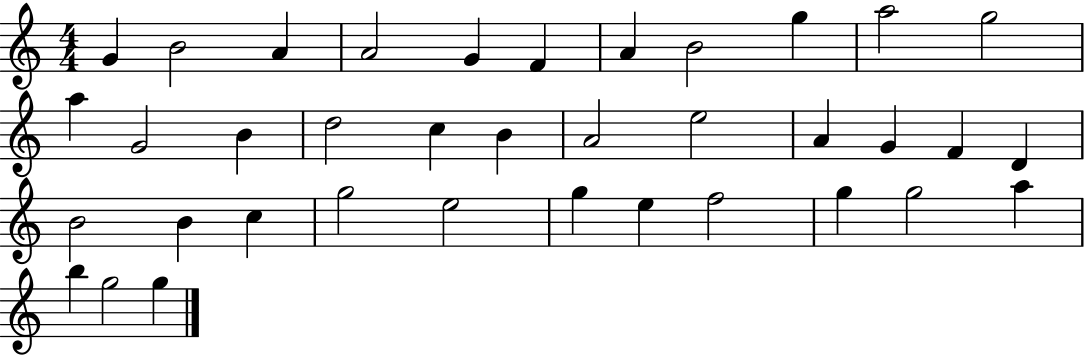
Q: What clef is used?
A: treble